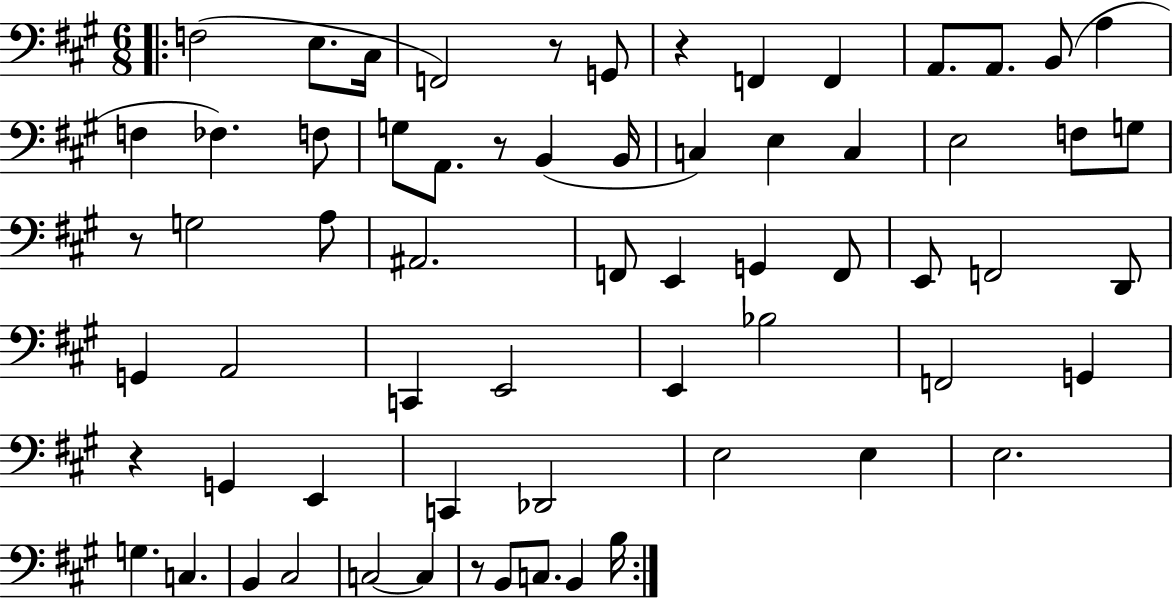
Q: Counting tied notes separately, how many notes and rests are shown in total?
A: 65